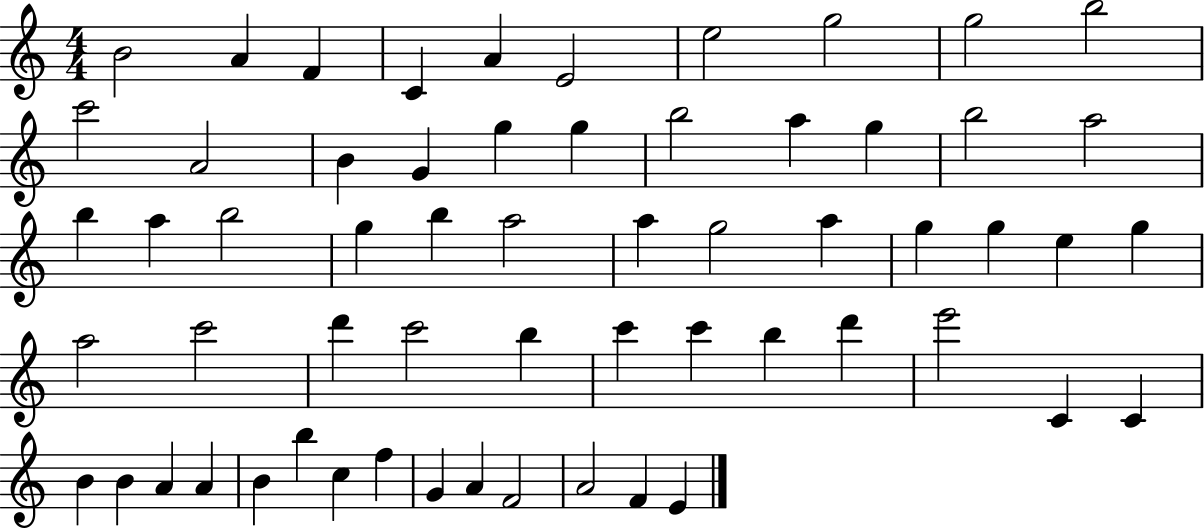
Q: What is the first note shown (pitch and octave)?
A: B4